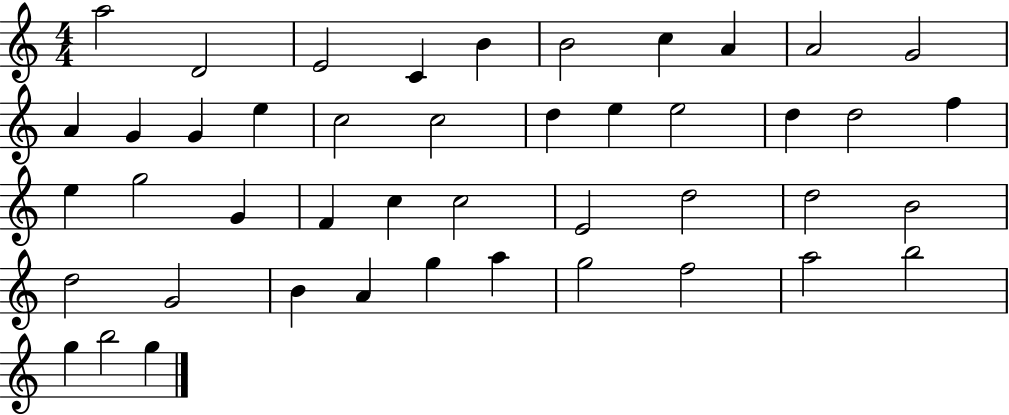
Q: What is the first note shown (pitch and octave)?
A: A5